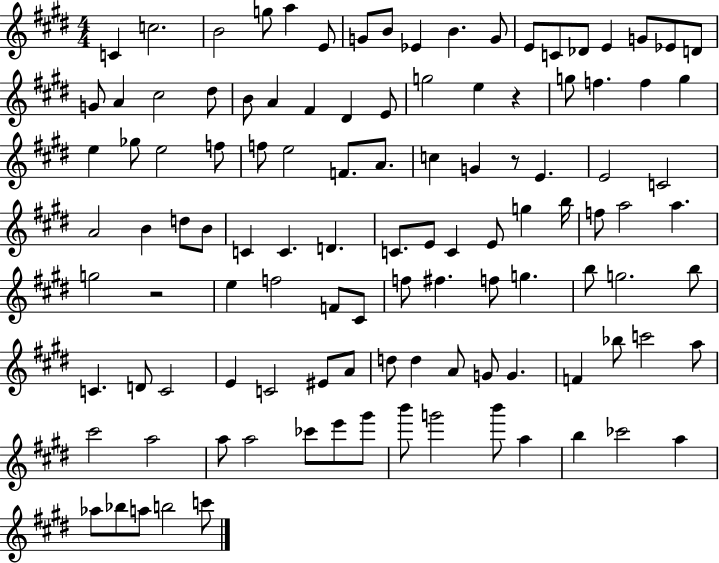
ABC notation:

X:1
T:
M:4/4
L:1/8
K:E
=C2 =c6 | B4 =g a2 E | =G B _E2 B3 =G | E =C _D E2 =G _E =D |
=G A2 c4 d | B A2 F2 D2 E | =g4 e2 z2 | =g =f3 =f2 =g2 |
e2 _g e4 =f | =f e4 =F3/2 A3/2 | =c2 =G2 z E3 | E4 =C4 |
A4 B2 =d B | =C2 =C3 =D3 | =C3/2 E =C2 E =g2 b/2 | =f a4 a3 |
=g4 z4 | e2 =f4 =F C | =f ^f3 =f =g3 | b =g6 b |
=C3 =D =C4 | E2 =C4 ^E A | =d =d2 A =G =G3 | =F2 _b =c'4 a |
c'4 a4 | a a4 _c' e' g' | b' =g'4 b' a2 | b2 _c'4 a2 |
_a _b =a =b4 =c' |]